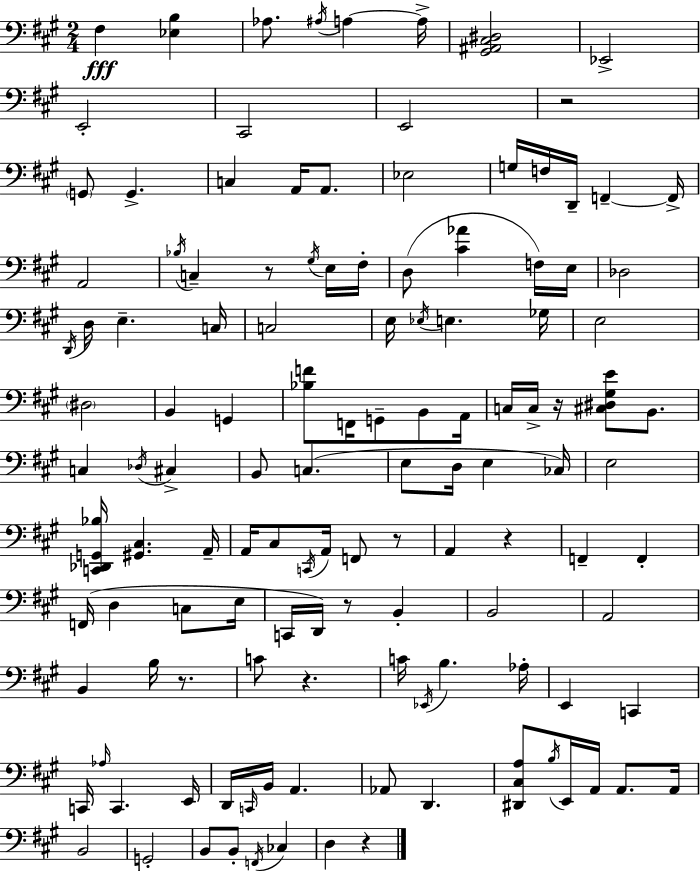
F#3/q [Eb3,B3]/q Ab3/e. {A#3/s} A3/q A3/s [G#2,A#2,C#3,D#3]/h Eb2/h E2/h C#2/h E2/h R/h G2/e G2/q. C3/q A2/s A2/e. Eb3/h G3/s F3/s D2/s F2/q F2/s A2/h {Bb3/s} C3/q R/e {G#3/s} E3/s F#3/s D3/e [C#4,Ab4]/q F3/s E3/s Db3/h {D2/s} D3/s E3/q. C3/s C3/h E3/s {Eb3/s} E3/q. Gb3/s E3/h D#3/h B2/q G2/q [Bb3,F4]/e F2/s G2/e B2/e A2/s C3/s C3/s R/s [C#3,D#3,G#3,E4]/e B2/e. C3/q {Db3/s} C#3/q B2/e C3/q. E3/e D3/s E3/q Cb3/s E3/h [C2,Db2,G2,Bb3]/s [G#2,C#3]/q. A2/s A2/s C#3/e {C2/s} A2/s F2/e R/e A2/q R/q F2/q F2/q F2/s D3/q C3/e E3/s C2/s D2/s R/e B2/q B2/h A2/h B2/q B3/s R/e. C4/e R/q. C4/s {Eb2/s} B3/q. Ab3/s E2/q C2/q C2/s {Ab3/s} C2/q. E2/s D2/s {C2/s} B2/s A2/q. Ab2/e D2/q. [D#2,C#3,A3]/e {B3/s} E2/s A2/s A2/e. A2/s B2/h G2/h B2/e B2/e {F2/s} Cb3/q D3/q R/q